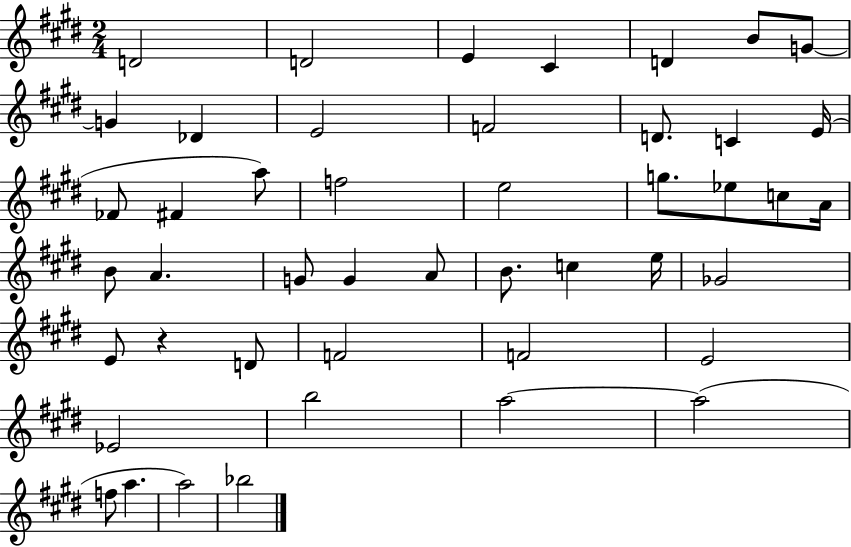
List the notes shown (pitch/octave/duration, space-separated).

D4/h D4/h E4/q C#4/q D4/q B4/e G4/e G4/q Db4/q E4/h F4/h D4/e. C4/q E4/s Fb4/e F#4/q A5/e F5/h E5/h G5/e. Eb5/e C5/e A4/s B4/e A4/q. G4/e G4/q A4/e B4/e. C5/q E5/s Gb4/h E4/e R/q D4/e F4/h F4/h E4/h Eb4/h B5/h A5/h A5/h F5/e A5/q. A5/h Bb5/h